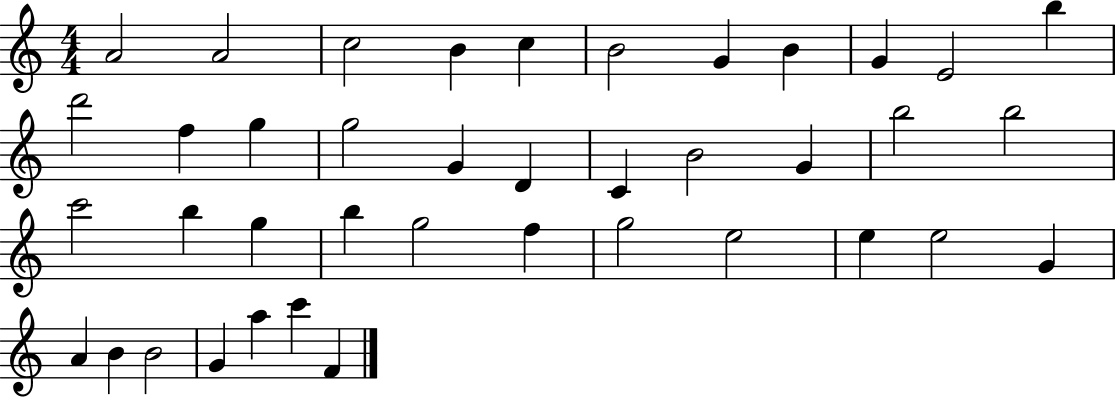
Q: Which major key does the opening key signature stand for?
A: C major